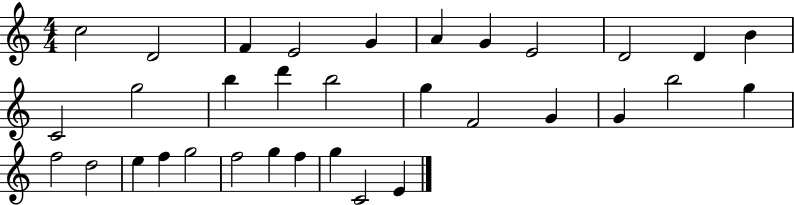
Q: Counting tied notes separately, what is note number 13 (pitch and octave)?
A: G5